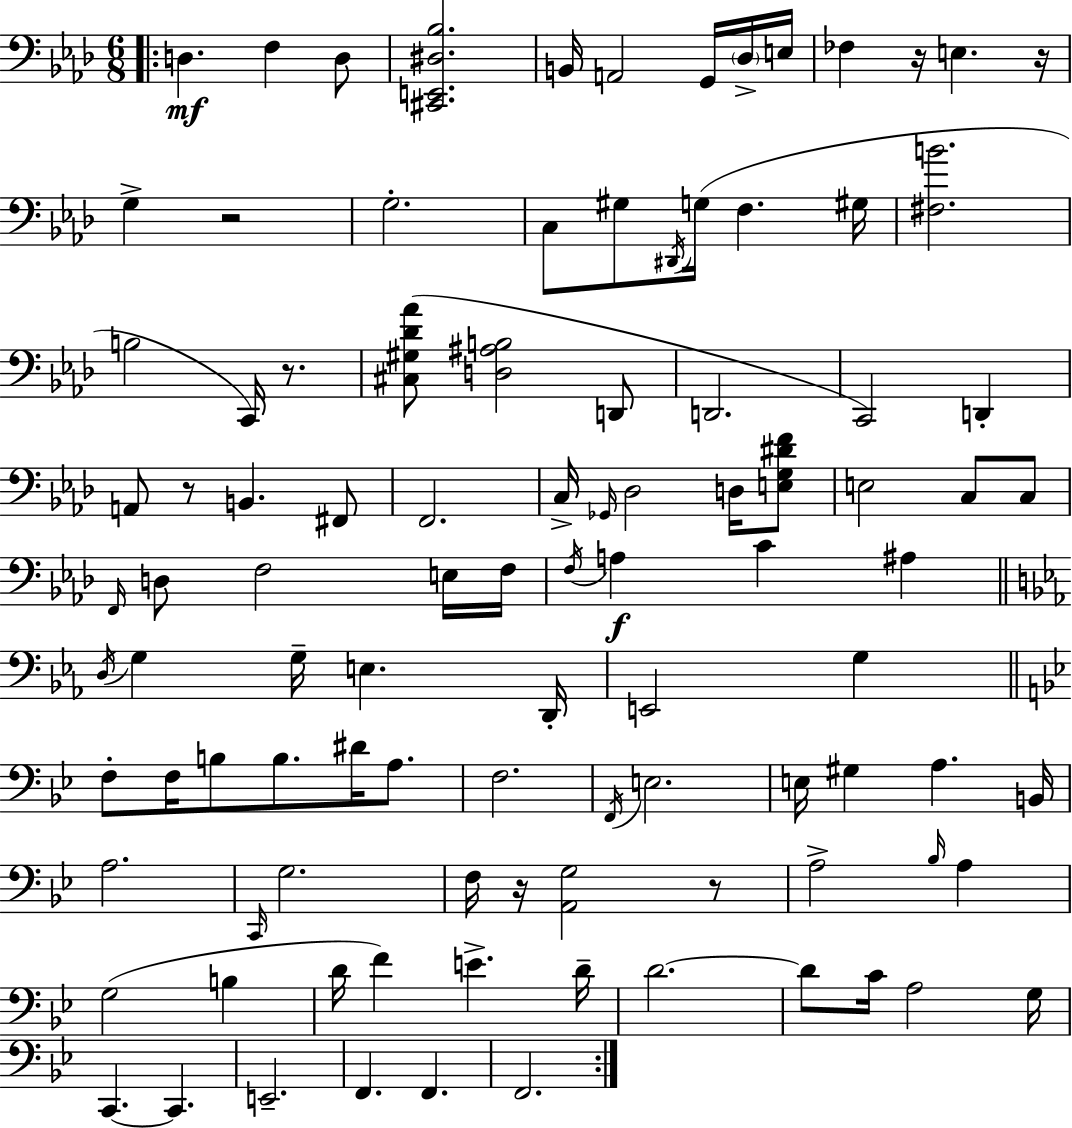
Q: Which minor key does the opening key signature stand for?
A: F minor